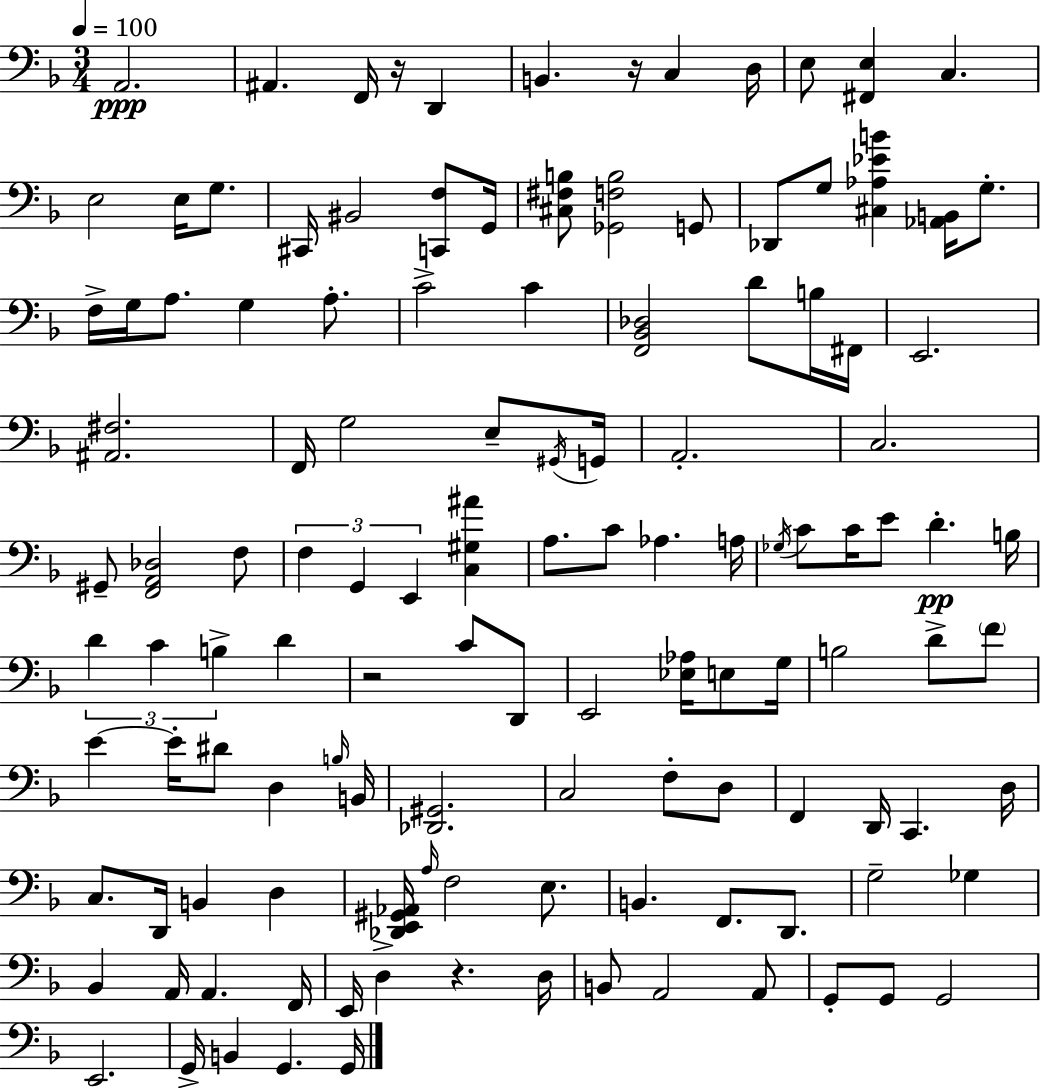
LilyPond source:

{
  \clef bass
  \numericTimeSignature
  \time 3/4
  \key d \minor
  \tempo 4 = 100
  a,2.\ppp | ais,4. f,16 r16 d,4 | b,4. r16 c4 d16 | e8 <fis, e>4 c4. | \break e2 e16 g8. | cis,16 bis,2 <c, f>8 g,16 | <cis fis b>8 <ges, f b>2 g,8 | des,8 g8 <cis aes ees' b'>4 <aes, b,>16 g8.-. | \break f16-> g16 a8. g4 a8.-. | c'2-> c'4 | <f, bes, des>2 d'8 b16 fis,16 | e,2. | \break <ais, fis>2. | f,16 g2 e8-- \acciaccatura { gis,16 } g,16 | a,2.-. | c2. | \break gis,8-- <f, a, des>2 f8 | \tuplet 3/2 { f4 g,4 e,4 } <c gis ais'>4 | a8. c'8 aes4. a16 | \acciaccatura { ges16 } c'8 c'16 e'8 d'4.-.\pp b16 | \break \tuplet 3/2 { d'4 c'4 b4-> } d'4 | r2 c'8 d,8 | e,2 <ees aes>16 e8 g16 | b2 d'8-> \parenthesize f'8 | \break e'4~ e'16-. dis'8 d4 \grace { b16 } b,16 | <des, gis,>2. | c2 f8-. d8 | f,4 d,16 c,4. d16 | \break c8. d,16 b,4 d4 | <des, e, gis, aes,>16 \grace { a16 } f2 e8. | b,4. f,8. d,8. | g2-- ges4 | \break bes,4 a,16 a,4. f,16 | e,16 d4-> r4. d16 | b,8 a,2 a,8 | g,8-. g,8 g,2 | \break e,2. | g,16-> b,4 g,4. g,16 | \bar "|."
}